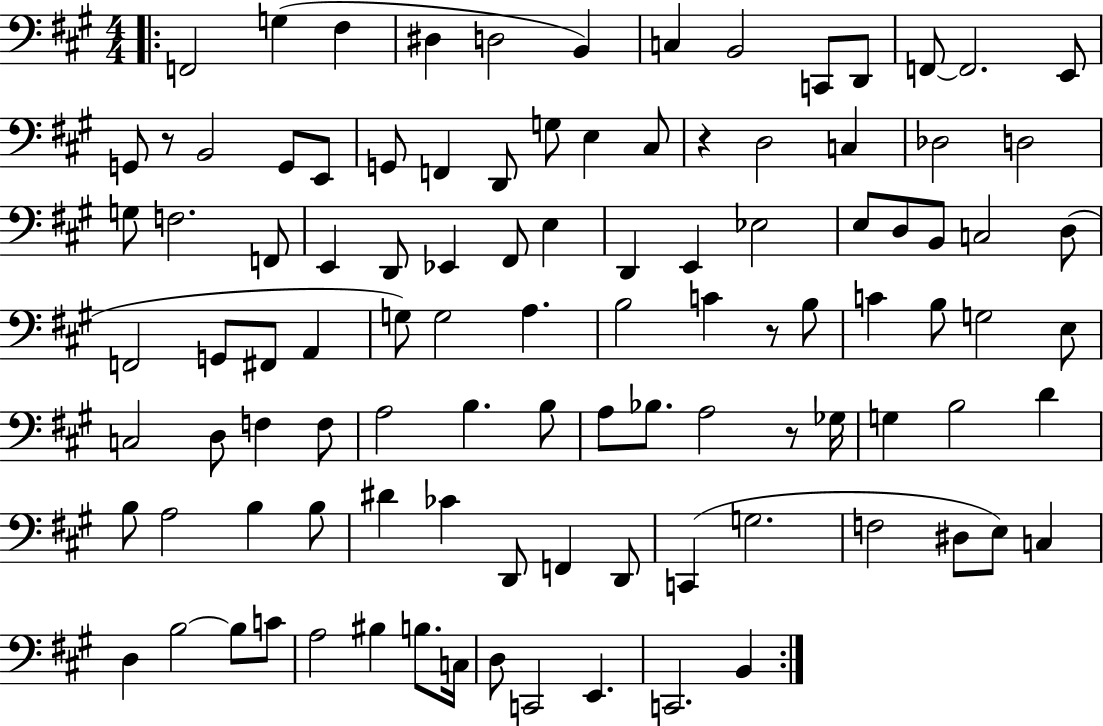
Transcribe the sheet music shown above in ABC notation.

X:1
T:
M:4/4
L:1/8
K:A clef=bass
|: =F,,4 (=G,2 ^F,2 | ^D,2 =D,4 B,,2) | =C,2 B,,4 =C,, D,, | =F,,- =F,,6 E,, |
=G,, z B,,4 =G,, E,, | =G,, =F,,2 D,, =G, E,2 C, | z2 D,4 =C,2 | _D,4 =D,4 |
=G, =F,6 =F,, | E,,2 D,, _E,,2 F,, =E,2 | D,,2 E,,2 _E,4 | E, D, B,, =C,4 (D, |
=F,,4 =G,, ^F,, A,,2 | =G,) =G,4 A,3 | B,4 =C2 z B, | =C2 B, =G,4 E, |
=C,4 D, =F,2 =F, | A,4 B,3 B, | A, _B,3/2 A,4 z _G,/2 | =G,2 B,4 D2 |
B, A,4 B,2 B, | ^D2 _C2 =D,, =F,,2 =D,, | (=C,,2 =G,6 | =F,4 ^D, E,) =C,2 |
D,2 B,4- B, =C | A,4 ^B,2 =B,3/2 =C,/2 | D, =C,,4 E,,3 | =C,,6 B,,2 :|